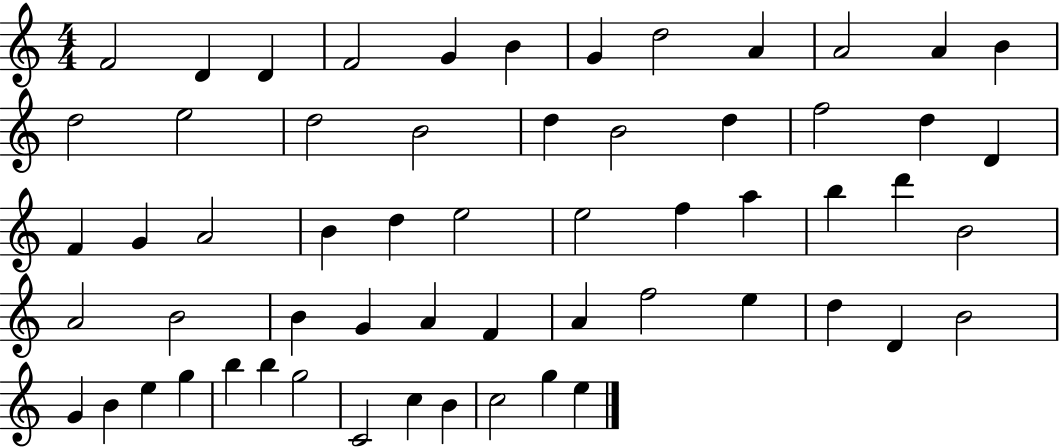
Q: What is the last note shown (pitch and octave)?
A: E5